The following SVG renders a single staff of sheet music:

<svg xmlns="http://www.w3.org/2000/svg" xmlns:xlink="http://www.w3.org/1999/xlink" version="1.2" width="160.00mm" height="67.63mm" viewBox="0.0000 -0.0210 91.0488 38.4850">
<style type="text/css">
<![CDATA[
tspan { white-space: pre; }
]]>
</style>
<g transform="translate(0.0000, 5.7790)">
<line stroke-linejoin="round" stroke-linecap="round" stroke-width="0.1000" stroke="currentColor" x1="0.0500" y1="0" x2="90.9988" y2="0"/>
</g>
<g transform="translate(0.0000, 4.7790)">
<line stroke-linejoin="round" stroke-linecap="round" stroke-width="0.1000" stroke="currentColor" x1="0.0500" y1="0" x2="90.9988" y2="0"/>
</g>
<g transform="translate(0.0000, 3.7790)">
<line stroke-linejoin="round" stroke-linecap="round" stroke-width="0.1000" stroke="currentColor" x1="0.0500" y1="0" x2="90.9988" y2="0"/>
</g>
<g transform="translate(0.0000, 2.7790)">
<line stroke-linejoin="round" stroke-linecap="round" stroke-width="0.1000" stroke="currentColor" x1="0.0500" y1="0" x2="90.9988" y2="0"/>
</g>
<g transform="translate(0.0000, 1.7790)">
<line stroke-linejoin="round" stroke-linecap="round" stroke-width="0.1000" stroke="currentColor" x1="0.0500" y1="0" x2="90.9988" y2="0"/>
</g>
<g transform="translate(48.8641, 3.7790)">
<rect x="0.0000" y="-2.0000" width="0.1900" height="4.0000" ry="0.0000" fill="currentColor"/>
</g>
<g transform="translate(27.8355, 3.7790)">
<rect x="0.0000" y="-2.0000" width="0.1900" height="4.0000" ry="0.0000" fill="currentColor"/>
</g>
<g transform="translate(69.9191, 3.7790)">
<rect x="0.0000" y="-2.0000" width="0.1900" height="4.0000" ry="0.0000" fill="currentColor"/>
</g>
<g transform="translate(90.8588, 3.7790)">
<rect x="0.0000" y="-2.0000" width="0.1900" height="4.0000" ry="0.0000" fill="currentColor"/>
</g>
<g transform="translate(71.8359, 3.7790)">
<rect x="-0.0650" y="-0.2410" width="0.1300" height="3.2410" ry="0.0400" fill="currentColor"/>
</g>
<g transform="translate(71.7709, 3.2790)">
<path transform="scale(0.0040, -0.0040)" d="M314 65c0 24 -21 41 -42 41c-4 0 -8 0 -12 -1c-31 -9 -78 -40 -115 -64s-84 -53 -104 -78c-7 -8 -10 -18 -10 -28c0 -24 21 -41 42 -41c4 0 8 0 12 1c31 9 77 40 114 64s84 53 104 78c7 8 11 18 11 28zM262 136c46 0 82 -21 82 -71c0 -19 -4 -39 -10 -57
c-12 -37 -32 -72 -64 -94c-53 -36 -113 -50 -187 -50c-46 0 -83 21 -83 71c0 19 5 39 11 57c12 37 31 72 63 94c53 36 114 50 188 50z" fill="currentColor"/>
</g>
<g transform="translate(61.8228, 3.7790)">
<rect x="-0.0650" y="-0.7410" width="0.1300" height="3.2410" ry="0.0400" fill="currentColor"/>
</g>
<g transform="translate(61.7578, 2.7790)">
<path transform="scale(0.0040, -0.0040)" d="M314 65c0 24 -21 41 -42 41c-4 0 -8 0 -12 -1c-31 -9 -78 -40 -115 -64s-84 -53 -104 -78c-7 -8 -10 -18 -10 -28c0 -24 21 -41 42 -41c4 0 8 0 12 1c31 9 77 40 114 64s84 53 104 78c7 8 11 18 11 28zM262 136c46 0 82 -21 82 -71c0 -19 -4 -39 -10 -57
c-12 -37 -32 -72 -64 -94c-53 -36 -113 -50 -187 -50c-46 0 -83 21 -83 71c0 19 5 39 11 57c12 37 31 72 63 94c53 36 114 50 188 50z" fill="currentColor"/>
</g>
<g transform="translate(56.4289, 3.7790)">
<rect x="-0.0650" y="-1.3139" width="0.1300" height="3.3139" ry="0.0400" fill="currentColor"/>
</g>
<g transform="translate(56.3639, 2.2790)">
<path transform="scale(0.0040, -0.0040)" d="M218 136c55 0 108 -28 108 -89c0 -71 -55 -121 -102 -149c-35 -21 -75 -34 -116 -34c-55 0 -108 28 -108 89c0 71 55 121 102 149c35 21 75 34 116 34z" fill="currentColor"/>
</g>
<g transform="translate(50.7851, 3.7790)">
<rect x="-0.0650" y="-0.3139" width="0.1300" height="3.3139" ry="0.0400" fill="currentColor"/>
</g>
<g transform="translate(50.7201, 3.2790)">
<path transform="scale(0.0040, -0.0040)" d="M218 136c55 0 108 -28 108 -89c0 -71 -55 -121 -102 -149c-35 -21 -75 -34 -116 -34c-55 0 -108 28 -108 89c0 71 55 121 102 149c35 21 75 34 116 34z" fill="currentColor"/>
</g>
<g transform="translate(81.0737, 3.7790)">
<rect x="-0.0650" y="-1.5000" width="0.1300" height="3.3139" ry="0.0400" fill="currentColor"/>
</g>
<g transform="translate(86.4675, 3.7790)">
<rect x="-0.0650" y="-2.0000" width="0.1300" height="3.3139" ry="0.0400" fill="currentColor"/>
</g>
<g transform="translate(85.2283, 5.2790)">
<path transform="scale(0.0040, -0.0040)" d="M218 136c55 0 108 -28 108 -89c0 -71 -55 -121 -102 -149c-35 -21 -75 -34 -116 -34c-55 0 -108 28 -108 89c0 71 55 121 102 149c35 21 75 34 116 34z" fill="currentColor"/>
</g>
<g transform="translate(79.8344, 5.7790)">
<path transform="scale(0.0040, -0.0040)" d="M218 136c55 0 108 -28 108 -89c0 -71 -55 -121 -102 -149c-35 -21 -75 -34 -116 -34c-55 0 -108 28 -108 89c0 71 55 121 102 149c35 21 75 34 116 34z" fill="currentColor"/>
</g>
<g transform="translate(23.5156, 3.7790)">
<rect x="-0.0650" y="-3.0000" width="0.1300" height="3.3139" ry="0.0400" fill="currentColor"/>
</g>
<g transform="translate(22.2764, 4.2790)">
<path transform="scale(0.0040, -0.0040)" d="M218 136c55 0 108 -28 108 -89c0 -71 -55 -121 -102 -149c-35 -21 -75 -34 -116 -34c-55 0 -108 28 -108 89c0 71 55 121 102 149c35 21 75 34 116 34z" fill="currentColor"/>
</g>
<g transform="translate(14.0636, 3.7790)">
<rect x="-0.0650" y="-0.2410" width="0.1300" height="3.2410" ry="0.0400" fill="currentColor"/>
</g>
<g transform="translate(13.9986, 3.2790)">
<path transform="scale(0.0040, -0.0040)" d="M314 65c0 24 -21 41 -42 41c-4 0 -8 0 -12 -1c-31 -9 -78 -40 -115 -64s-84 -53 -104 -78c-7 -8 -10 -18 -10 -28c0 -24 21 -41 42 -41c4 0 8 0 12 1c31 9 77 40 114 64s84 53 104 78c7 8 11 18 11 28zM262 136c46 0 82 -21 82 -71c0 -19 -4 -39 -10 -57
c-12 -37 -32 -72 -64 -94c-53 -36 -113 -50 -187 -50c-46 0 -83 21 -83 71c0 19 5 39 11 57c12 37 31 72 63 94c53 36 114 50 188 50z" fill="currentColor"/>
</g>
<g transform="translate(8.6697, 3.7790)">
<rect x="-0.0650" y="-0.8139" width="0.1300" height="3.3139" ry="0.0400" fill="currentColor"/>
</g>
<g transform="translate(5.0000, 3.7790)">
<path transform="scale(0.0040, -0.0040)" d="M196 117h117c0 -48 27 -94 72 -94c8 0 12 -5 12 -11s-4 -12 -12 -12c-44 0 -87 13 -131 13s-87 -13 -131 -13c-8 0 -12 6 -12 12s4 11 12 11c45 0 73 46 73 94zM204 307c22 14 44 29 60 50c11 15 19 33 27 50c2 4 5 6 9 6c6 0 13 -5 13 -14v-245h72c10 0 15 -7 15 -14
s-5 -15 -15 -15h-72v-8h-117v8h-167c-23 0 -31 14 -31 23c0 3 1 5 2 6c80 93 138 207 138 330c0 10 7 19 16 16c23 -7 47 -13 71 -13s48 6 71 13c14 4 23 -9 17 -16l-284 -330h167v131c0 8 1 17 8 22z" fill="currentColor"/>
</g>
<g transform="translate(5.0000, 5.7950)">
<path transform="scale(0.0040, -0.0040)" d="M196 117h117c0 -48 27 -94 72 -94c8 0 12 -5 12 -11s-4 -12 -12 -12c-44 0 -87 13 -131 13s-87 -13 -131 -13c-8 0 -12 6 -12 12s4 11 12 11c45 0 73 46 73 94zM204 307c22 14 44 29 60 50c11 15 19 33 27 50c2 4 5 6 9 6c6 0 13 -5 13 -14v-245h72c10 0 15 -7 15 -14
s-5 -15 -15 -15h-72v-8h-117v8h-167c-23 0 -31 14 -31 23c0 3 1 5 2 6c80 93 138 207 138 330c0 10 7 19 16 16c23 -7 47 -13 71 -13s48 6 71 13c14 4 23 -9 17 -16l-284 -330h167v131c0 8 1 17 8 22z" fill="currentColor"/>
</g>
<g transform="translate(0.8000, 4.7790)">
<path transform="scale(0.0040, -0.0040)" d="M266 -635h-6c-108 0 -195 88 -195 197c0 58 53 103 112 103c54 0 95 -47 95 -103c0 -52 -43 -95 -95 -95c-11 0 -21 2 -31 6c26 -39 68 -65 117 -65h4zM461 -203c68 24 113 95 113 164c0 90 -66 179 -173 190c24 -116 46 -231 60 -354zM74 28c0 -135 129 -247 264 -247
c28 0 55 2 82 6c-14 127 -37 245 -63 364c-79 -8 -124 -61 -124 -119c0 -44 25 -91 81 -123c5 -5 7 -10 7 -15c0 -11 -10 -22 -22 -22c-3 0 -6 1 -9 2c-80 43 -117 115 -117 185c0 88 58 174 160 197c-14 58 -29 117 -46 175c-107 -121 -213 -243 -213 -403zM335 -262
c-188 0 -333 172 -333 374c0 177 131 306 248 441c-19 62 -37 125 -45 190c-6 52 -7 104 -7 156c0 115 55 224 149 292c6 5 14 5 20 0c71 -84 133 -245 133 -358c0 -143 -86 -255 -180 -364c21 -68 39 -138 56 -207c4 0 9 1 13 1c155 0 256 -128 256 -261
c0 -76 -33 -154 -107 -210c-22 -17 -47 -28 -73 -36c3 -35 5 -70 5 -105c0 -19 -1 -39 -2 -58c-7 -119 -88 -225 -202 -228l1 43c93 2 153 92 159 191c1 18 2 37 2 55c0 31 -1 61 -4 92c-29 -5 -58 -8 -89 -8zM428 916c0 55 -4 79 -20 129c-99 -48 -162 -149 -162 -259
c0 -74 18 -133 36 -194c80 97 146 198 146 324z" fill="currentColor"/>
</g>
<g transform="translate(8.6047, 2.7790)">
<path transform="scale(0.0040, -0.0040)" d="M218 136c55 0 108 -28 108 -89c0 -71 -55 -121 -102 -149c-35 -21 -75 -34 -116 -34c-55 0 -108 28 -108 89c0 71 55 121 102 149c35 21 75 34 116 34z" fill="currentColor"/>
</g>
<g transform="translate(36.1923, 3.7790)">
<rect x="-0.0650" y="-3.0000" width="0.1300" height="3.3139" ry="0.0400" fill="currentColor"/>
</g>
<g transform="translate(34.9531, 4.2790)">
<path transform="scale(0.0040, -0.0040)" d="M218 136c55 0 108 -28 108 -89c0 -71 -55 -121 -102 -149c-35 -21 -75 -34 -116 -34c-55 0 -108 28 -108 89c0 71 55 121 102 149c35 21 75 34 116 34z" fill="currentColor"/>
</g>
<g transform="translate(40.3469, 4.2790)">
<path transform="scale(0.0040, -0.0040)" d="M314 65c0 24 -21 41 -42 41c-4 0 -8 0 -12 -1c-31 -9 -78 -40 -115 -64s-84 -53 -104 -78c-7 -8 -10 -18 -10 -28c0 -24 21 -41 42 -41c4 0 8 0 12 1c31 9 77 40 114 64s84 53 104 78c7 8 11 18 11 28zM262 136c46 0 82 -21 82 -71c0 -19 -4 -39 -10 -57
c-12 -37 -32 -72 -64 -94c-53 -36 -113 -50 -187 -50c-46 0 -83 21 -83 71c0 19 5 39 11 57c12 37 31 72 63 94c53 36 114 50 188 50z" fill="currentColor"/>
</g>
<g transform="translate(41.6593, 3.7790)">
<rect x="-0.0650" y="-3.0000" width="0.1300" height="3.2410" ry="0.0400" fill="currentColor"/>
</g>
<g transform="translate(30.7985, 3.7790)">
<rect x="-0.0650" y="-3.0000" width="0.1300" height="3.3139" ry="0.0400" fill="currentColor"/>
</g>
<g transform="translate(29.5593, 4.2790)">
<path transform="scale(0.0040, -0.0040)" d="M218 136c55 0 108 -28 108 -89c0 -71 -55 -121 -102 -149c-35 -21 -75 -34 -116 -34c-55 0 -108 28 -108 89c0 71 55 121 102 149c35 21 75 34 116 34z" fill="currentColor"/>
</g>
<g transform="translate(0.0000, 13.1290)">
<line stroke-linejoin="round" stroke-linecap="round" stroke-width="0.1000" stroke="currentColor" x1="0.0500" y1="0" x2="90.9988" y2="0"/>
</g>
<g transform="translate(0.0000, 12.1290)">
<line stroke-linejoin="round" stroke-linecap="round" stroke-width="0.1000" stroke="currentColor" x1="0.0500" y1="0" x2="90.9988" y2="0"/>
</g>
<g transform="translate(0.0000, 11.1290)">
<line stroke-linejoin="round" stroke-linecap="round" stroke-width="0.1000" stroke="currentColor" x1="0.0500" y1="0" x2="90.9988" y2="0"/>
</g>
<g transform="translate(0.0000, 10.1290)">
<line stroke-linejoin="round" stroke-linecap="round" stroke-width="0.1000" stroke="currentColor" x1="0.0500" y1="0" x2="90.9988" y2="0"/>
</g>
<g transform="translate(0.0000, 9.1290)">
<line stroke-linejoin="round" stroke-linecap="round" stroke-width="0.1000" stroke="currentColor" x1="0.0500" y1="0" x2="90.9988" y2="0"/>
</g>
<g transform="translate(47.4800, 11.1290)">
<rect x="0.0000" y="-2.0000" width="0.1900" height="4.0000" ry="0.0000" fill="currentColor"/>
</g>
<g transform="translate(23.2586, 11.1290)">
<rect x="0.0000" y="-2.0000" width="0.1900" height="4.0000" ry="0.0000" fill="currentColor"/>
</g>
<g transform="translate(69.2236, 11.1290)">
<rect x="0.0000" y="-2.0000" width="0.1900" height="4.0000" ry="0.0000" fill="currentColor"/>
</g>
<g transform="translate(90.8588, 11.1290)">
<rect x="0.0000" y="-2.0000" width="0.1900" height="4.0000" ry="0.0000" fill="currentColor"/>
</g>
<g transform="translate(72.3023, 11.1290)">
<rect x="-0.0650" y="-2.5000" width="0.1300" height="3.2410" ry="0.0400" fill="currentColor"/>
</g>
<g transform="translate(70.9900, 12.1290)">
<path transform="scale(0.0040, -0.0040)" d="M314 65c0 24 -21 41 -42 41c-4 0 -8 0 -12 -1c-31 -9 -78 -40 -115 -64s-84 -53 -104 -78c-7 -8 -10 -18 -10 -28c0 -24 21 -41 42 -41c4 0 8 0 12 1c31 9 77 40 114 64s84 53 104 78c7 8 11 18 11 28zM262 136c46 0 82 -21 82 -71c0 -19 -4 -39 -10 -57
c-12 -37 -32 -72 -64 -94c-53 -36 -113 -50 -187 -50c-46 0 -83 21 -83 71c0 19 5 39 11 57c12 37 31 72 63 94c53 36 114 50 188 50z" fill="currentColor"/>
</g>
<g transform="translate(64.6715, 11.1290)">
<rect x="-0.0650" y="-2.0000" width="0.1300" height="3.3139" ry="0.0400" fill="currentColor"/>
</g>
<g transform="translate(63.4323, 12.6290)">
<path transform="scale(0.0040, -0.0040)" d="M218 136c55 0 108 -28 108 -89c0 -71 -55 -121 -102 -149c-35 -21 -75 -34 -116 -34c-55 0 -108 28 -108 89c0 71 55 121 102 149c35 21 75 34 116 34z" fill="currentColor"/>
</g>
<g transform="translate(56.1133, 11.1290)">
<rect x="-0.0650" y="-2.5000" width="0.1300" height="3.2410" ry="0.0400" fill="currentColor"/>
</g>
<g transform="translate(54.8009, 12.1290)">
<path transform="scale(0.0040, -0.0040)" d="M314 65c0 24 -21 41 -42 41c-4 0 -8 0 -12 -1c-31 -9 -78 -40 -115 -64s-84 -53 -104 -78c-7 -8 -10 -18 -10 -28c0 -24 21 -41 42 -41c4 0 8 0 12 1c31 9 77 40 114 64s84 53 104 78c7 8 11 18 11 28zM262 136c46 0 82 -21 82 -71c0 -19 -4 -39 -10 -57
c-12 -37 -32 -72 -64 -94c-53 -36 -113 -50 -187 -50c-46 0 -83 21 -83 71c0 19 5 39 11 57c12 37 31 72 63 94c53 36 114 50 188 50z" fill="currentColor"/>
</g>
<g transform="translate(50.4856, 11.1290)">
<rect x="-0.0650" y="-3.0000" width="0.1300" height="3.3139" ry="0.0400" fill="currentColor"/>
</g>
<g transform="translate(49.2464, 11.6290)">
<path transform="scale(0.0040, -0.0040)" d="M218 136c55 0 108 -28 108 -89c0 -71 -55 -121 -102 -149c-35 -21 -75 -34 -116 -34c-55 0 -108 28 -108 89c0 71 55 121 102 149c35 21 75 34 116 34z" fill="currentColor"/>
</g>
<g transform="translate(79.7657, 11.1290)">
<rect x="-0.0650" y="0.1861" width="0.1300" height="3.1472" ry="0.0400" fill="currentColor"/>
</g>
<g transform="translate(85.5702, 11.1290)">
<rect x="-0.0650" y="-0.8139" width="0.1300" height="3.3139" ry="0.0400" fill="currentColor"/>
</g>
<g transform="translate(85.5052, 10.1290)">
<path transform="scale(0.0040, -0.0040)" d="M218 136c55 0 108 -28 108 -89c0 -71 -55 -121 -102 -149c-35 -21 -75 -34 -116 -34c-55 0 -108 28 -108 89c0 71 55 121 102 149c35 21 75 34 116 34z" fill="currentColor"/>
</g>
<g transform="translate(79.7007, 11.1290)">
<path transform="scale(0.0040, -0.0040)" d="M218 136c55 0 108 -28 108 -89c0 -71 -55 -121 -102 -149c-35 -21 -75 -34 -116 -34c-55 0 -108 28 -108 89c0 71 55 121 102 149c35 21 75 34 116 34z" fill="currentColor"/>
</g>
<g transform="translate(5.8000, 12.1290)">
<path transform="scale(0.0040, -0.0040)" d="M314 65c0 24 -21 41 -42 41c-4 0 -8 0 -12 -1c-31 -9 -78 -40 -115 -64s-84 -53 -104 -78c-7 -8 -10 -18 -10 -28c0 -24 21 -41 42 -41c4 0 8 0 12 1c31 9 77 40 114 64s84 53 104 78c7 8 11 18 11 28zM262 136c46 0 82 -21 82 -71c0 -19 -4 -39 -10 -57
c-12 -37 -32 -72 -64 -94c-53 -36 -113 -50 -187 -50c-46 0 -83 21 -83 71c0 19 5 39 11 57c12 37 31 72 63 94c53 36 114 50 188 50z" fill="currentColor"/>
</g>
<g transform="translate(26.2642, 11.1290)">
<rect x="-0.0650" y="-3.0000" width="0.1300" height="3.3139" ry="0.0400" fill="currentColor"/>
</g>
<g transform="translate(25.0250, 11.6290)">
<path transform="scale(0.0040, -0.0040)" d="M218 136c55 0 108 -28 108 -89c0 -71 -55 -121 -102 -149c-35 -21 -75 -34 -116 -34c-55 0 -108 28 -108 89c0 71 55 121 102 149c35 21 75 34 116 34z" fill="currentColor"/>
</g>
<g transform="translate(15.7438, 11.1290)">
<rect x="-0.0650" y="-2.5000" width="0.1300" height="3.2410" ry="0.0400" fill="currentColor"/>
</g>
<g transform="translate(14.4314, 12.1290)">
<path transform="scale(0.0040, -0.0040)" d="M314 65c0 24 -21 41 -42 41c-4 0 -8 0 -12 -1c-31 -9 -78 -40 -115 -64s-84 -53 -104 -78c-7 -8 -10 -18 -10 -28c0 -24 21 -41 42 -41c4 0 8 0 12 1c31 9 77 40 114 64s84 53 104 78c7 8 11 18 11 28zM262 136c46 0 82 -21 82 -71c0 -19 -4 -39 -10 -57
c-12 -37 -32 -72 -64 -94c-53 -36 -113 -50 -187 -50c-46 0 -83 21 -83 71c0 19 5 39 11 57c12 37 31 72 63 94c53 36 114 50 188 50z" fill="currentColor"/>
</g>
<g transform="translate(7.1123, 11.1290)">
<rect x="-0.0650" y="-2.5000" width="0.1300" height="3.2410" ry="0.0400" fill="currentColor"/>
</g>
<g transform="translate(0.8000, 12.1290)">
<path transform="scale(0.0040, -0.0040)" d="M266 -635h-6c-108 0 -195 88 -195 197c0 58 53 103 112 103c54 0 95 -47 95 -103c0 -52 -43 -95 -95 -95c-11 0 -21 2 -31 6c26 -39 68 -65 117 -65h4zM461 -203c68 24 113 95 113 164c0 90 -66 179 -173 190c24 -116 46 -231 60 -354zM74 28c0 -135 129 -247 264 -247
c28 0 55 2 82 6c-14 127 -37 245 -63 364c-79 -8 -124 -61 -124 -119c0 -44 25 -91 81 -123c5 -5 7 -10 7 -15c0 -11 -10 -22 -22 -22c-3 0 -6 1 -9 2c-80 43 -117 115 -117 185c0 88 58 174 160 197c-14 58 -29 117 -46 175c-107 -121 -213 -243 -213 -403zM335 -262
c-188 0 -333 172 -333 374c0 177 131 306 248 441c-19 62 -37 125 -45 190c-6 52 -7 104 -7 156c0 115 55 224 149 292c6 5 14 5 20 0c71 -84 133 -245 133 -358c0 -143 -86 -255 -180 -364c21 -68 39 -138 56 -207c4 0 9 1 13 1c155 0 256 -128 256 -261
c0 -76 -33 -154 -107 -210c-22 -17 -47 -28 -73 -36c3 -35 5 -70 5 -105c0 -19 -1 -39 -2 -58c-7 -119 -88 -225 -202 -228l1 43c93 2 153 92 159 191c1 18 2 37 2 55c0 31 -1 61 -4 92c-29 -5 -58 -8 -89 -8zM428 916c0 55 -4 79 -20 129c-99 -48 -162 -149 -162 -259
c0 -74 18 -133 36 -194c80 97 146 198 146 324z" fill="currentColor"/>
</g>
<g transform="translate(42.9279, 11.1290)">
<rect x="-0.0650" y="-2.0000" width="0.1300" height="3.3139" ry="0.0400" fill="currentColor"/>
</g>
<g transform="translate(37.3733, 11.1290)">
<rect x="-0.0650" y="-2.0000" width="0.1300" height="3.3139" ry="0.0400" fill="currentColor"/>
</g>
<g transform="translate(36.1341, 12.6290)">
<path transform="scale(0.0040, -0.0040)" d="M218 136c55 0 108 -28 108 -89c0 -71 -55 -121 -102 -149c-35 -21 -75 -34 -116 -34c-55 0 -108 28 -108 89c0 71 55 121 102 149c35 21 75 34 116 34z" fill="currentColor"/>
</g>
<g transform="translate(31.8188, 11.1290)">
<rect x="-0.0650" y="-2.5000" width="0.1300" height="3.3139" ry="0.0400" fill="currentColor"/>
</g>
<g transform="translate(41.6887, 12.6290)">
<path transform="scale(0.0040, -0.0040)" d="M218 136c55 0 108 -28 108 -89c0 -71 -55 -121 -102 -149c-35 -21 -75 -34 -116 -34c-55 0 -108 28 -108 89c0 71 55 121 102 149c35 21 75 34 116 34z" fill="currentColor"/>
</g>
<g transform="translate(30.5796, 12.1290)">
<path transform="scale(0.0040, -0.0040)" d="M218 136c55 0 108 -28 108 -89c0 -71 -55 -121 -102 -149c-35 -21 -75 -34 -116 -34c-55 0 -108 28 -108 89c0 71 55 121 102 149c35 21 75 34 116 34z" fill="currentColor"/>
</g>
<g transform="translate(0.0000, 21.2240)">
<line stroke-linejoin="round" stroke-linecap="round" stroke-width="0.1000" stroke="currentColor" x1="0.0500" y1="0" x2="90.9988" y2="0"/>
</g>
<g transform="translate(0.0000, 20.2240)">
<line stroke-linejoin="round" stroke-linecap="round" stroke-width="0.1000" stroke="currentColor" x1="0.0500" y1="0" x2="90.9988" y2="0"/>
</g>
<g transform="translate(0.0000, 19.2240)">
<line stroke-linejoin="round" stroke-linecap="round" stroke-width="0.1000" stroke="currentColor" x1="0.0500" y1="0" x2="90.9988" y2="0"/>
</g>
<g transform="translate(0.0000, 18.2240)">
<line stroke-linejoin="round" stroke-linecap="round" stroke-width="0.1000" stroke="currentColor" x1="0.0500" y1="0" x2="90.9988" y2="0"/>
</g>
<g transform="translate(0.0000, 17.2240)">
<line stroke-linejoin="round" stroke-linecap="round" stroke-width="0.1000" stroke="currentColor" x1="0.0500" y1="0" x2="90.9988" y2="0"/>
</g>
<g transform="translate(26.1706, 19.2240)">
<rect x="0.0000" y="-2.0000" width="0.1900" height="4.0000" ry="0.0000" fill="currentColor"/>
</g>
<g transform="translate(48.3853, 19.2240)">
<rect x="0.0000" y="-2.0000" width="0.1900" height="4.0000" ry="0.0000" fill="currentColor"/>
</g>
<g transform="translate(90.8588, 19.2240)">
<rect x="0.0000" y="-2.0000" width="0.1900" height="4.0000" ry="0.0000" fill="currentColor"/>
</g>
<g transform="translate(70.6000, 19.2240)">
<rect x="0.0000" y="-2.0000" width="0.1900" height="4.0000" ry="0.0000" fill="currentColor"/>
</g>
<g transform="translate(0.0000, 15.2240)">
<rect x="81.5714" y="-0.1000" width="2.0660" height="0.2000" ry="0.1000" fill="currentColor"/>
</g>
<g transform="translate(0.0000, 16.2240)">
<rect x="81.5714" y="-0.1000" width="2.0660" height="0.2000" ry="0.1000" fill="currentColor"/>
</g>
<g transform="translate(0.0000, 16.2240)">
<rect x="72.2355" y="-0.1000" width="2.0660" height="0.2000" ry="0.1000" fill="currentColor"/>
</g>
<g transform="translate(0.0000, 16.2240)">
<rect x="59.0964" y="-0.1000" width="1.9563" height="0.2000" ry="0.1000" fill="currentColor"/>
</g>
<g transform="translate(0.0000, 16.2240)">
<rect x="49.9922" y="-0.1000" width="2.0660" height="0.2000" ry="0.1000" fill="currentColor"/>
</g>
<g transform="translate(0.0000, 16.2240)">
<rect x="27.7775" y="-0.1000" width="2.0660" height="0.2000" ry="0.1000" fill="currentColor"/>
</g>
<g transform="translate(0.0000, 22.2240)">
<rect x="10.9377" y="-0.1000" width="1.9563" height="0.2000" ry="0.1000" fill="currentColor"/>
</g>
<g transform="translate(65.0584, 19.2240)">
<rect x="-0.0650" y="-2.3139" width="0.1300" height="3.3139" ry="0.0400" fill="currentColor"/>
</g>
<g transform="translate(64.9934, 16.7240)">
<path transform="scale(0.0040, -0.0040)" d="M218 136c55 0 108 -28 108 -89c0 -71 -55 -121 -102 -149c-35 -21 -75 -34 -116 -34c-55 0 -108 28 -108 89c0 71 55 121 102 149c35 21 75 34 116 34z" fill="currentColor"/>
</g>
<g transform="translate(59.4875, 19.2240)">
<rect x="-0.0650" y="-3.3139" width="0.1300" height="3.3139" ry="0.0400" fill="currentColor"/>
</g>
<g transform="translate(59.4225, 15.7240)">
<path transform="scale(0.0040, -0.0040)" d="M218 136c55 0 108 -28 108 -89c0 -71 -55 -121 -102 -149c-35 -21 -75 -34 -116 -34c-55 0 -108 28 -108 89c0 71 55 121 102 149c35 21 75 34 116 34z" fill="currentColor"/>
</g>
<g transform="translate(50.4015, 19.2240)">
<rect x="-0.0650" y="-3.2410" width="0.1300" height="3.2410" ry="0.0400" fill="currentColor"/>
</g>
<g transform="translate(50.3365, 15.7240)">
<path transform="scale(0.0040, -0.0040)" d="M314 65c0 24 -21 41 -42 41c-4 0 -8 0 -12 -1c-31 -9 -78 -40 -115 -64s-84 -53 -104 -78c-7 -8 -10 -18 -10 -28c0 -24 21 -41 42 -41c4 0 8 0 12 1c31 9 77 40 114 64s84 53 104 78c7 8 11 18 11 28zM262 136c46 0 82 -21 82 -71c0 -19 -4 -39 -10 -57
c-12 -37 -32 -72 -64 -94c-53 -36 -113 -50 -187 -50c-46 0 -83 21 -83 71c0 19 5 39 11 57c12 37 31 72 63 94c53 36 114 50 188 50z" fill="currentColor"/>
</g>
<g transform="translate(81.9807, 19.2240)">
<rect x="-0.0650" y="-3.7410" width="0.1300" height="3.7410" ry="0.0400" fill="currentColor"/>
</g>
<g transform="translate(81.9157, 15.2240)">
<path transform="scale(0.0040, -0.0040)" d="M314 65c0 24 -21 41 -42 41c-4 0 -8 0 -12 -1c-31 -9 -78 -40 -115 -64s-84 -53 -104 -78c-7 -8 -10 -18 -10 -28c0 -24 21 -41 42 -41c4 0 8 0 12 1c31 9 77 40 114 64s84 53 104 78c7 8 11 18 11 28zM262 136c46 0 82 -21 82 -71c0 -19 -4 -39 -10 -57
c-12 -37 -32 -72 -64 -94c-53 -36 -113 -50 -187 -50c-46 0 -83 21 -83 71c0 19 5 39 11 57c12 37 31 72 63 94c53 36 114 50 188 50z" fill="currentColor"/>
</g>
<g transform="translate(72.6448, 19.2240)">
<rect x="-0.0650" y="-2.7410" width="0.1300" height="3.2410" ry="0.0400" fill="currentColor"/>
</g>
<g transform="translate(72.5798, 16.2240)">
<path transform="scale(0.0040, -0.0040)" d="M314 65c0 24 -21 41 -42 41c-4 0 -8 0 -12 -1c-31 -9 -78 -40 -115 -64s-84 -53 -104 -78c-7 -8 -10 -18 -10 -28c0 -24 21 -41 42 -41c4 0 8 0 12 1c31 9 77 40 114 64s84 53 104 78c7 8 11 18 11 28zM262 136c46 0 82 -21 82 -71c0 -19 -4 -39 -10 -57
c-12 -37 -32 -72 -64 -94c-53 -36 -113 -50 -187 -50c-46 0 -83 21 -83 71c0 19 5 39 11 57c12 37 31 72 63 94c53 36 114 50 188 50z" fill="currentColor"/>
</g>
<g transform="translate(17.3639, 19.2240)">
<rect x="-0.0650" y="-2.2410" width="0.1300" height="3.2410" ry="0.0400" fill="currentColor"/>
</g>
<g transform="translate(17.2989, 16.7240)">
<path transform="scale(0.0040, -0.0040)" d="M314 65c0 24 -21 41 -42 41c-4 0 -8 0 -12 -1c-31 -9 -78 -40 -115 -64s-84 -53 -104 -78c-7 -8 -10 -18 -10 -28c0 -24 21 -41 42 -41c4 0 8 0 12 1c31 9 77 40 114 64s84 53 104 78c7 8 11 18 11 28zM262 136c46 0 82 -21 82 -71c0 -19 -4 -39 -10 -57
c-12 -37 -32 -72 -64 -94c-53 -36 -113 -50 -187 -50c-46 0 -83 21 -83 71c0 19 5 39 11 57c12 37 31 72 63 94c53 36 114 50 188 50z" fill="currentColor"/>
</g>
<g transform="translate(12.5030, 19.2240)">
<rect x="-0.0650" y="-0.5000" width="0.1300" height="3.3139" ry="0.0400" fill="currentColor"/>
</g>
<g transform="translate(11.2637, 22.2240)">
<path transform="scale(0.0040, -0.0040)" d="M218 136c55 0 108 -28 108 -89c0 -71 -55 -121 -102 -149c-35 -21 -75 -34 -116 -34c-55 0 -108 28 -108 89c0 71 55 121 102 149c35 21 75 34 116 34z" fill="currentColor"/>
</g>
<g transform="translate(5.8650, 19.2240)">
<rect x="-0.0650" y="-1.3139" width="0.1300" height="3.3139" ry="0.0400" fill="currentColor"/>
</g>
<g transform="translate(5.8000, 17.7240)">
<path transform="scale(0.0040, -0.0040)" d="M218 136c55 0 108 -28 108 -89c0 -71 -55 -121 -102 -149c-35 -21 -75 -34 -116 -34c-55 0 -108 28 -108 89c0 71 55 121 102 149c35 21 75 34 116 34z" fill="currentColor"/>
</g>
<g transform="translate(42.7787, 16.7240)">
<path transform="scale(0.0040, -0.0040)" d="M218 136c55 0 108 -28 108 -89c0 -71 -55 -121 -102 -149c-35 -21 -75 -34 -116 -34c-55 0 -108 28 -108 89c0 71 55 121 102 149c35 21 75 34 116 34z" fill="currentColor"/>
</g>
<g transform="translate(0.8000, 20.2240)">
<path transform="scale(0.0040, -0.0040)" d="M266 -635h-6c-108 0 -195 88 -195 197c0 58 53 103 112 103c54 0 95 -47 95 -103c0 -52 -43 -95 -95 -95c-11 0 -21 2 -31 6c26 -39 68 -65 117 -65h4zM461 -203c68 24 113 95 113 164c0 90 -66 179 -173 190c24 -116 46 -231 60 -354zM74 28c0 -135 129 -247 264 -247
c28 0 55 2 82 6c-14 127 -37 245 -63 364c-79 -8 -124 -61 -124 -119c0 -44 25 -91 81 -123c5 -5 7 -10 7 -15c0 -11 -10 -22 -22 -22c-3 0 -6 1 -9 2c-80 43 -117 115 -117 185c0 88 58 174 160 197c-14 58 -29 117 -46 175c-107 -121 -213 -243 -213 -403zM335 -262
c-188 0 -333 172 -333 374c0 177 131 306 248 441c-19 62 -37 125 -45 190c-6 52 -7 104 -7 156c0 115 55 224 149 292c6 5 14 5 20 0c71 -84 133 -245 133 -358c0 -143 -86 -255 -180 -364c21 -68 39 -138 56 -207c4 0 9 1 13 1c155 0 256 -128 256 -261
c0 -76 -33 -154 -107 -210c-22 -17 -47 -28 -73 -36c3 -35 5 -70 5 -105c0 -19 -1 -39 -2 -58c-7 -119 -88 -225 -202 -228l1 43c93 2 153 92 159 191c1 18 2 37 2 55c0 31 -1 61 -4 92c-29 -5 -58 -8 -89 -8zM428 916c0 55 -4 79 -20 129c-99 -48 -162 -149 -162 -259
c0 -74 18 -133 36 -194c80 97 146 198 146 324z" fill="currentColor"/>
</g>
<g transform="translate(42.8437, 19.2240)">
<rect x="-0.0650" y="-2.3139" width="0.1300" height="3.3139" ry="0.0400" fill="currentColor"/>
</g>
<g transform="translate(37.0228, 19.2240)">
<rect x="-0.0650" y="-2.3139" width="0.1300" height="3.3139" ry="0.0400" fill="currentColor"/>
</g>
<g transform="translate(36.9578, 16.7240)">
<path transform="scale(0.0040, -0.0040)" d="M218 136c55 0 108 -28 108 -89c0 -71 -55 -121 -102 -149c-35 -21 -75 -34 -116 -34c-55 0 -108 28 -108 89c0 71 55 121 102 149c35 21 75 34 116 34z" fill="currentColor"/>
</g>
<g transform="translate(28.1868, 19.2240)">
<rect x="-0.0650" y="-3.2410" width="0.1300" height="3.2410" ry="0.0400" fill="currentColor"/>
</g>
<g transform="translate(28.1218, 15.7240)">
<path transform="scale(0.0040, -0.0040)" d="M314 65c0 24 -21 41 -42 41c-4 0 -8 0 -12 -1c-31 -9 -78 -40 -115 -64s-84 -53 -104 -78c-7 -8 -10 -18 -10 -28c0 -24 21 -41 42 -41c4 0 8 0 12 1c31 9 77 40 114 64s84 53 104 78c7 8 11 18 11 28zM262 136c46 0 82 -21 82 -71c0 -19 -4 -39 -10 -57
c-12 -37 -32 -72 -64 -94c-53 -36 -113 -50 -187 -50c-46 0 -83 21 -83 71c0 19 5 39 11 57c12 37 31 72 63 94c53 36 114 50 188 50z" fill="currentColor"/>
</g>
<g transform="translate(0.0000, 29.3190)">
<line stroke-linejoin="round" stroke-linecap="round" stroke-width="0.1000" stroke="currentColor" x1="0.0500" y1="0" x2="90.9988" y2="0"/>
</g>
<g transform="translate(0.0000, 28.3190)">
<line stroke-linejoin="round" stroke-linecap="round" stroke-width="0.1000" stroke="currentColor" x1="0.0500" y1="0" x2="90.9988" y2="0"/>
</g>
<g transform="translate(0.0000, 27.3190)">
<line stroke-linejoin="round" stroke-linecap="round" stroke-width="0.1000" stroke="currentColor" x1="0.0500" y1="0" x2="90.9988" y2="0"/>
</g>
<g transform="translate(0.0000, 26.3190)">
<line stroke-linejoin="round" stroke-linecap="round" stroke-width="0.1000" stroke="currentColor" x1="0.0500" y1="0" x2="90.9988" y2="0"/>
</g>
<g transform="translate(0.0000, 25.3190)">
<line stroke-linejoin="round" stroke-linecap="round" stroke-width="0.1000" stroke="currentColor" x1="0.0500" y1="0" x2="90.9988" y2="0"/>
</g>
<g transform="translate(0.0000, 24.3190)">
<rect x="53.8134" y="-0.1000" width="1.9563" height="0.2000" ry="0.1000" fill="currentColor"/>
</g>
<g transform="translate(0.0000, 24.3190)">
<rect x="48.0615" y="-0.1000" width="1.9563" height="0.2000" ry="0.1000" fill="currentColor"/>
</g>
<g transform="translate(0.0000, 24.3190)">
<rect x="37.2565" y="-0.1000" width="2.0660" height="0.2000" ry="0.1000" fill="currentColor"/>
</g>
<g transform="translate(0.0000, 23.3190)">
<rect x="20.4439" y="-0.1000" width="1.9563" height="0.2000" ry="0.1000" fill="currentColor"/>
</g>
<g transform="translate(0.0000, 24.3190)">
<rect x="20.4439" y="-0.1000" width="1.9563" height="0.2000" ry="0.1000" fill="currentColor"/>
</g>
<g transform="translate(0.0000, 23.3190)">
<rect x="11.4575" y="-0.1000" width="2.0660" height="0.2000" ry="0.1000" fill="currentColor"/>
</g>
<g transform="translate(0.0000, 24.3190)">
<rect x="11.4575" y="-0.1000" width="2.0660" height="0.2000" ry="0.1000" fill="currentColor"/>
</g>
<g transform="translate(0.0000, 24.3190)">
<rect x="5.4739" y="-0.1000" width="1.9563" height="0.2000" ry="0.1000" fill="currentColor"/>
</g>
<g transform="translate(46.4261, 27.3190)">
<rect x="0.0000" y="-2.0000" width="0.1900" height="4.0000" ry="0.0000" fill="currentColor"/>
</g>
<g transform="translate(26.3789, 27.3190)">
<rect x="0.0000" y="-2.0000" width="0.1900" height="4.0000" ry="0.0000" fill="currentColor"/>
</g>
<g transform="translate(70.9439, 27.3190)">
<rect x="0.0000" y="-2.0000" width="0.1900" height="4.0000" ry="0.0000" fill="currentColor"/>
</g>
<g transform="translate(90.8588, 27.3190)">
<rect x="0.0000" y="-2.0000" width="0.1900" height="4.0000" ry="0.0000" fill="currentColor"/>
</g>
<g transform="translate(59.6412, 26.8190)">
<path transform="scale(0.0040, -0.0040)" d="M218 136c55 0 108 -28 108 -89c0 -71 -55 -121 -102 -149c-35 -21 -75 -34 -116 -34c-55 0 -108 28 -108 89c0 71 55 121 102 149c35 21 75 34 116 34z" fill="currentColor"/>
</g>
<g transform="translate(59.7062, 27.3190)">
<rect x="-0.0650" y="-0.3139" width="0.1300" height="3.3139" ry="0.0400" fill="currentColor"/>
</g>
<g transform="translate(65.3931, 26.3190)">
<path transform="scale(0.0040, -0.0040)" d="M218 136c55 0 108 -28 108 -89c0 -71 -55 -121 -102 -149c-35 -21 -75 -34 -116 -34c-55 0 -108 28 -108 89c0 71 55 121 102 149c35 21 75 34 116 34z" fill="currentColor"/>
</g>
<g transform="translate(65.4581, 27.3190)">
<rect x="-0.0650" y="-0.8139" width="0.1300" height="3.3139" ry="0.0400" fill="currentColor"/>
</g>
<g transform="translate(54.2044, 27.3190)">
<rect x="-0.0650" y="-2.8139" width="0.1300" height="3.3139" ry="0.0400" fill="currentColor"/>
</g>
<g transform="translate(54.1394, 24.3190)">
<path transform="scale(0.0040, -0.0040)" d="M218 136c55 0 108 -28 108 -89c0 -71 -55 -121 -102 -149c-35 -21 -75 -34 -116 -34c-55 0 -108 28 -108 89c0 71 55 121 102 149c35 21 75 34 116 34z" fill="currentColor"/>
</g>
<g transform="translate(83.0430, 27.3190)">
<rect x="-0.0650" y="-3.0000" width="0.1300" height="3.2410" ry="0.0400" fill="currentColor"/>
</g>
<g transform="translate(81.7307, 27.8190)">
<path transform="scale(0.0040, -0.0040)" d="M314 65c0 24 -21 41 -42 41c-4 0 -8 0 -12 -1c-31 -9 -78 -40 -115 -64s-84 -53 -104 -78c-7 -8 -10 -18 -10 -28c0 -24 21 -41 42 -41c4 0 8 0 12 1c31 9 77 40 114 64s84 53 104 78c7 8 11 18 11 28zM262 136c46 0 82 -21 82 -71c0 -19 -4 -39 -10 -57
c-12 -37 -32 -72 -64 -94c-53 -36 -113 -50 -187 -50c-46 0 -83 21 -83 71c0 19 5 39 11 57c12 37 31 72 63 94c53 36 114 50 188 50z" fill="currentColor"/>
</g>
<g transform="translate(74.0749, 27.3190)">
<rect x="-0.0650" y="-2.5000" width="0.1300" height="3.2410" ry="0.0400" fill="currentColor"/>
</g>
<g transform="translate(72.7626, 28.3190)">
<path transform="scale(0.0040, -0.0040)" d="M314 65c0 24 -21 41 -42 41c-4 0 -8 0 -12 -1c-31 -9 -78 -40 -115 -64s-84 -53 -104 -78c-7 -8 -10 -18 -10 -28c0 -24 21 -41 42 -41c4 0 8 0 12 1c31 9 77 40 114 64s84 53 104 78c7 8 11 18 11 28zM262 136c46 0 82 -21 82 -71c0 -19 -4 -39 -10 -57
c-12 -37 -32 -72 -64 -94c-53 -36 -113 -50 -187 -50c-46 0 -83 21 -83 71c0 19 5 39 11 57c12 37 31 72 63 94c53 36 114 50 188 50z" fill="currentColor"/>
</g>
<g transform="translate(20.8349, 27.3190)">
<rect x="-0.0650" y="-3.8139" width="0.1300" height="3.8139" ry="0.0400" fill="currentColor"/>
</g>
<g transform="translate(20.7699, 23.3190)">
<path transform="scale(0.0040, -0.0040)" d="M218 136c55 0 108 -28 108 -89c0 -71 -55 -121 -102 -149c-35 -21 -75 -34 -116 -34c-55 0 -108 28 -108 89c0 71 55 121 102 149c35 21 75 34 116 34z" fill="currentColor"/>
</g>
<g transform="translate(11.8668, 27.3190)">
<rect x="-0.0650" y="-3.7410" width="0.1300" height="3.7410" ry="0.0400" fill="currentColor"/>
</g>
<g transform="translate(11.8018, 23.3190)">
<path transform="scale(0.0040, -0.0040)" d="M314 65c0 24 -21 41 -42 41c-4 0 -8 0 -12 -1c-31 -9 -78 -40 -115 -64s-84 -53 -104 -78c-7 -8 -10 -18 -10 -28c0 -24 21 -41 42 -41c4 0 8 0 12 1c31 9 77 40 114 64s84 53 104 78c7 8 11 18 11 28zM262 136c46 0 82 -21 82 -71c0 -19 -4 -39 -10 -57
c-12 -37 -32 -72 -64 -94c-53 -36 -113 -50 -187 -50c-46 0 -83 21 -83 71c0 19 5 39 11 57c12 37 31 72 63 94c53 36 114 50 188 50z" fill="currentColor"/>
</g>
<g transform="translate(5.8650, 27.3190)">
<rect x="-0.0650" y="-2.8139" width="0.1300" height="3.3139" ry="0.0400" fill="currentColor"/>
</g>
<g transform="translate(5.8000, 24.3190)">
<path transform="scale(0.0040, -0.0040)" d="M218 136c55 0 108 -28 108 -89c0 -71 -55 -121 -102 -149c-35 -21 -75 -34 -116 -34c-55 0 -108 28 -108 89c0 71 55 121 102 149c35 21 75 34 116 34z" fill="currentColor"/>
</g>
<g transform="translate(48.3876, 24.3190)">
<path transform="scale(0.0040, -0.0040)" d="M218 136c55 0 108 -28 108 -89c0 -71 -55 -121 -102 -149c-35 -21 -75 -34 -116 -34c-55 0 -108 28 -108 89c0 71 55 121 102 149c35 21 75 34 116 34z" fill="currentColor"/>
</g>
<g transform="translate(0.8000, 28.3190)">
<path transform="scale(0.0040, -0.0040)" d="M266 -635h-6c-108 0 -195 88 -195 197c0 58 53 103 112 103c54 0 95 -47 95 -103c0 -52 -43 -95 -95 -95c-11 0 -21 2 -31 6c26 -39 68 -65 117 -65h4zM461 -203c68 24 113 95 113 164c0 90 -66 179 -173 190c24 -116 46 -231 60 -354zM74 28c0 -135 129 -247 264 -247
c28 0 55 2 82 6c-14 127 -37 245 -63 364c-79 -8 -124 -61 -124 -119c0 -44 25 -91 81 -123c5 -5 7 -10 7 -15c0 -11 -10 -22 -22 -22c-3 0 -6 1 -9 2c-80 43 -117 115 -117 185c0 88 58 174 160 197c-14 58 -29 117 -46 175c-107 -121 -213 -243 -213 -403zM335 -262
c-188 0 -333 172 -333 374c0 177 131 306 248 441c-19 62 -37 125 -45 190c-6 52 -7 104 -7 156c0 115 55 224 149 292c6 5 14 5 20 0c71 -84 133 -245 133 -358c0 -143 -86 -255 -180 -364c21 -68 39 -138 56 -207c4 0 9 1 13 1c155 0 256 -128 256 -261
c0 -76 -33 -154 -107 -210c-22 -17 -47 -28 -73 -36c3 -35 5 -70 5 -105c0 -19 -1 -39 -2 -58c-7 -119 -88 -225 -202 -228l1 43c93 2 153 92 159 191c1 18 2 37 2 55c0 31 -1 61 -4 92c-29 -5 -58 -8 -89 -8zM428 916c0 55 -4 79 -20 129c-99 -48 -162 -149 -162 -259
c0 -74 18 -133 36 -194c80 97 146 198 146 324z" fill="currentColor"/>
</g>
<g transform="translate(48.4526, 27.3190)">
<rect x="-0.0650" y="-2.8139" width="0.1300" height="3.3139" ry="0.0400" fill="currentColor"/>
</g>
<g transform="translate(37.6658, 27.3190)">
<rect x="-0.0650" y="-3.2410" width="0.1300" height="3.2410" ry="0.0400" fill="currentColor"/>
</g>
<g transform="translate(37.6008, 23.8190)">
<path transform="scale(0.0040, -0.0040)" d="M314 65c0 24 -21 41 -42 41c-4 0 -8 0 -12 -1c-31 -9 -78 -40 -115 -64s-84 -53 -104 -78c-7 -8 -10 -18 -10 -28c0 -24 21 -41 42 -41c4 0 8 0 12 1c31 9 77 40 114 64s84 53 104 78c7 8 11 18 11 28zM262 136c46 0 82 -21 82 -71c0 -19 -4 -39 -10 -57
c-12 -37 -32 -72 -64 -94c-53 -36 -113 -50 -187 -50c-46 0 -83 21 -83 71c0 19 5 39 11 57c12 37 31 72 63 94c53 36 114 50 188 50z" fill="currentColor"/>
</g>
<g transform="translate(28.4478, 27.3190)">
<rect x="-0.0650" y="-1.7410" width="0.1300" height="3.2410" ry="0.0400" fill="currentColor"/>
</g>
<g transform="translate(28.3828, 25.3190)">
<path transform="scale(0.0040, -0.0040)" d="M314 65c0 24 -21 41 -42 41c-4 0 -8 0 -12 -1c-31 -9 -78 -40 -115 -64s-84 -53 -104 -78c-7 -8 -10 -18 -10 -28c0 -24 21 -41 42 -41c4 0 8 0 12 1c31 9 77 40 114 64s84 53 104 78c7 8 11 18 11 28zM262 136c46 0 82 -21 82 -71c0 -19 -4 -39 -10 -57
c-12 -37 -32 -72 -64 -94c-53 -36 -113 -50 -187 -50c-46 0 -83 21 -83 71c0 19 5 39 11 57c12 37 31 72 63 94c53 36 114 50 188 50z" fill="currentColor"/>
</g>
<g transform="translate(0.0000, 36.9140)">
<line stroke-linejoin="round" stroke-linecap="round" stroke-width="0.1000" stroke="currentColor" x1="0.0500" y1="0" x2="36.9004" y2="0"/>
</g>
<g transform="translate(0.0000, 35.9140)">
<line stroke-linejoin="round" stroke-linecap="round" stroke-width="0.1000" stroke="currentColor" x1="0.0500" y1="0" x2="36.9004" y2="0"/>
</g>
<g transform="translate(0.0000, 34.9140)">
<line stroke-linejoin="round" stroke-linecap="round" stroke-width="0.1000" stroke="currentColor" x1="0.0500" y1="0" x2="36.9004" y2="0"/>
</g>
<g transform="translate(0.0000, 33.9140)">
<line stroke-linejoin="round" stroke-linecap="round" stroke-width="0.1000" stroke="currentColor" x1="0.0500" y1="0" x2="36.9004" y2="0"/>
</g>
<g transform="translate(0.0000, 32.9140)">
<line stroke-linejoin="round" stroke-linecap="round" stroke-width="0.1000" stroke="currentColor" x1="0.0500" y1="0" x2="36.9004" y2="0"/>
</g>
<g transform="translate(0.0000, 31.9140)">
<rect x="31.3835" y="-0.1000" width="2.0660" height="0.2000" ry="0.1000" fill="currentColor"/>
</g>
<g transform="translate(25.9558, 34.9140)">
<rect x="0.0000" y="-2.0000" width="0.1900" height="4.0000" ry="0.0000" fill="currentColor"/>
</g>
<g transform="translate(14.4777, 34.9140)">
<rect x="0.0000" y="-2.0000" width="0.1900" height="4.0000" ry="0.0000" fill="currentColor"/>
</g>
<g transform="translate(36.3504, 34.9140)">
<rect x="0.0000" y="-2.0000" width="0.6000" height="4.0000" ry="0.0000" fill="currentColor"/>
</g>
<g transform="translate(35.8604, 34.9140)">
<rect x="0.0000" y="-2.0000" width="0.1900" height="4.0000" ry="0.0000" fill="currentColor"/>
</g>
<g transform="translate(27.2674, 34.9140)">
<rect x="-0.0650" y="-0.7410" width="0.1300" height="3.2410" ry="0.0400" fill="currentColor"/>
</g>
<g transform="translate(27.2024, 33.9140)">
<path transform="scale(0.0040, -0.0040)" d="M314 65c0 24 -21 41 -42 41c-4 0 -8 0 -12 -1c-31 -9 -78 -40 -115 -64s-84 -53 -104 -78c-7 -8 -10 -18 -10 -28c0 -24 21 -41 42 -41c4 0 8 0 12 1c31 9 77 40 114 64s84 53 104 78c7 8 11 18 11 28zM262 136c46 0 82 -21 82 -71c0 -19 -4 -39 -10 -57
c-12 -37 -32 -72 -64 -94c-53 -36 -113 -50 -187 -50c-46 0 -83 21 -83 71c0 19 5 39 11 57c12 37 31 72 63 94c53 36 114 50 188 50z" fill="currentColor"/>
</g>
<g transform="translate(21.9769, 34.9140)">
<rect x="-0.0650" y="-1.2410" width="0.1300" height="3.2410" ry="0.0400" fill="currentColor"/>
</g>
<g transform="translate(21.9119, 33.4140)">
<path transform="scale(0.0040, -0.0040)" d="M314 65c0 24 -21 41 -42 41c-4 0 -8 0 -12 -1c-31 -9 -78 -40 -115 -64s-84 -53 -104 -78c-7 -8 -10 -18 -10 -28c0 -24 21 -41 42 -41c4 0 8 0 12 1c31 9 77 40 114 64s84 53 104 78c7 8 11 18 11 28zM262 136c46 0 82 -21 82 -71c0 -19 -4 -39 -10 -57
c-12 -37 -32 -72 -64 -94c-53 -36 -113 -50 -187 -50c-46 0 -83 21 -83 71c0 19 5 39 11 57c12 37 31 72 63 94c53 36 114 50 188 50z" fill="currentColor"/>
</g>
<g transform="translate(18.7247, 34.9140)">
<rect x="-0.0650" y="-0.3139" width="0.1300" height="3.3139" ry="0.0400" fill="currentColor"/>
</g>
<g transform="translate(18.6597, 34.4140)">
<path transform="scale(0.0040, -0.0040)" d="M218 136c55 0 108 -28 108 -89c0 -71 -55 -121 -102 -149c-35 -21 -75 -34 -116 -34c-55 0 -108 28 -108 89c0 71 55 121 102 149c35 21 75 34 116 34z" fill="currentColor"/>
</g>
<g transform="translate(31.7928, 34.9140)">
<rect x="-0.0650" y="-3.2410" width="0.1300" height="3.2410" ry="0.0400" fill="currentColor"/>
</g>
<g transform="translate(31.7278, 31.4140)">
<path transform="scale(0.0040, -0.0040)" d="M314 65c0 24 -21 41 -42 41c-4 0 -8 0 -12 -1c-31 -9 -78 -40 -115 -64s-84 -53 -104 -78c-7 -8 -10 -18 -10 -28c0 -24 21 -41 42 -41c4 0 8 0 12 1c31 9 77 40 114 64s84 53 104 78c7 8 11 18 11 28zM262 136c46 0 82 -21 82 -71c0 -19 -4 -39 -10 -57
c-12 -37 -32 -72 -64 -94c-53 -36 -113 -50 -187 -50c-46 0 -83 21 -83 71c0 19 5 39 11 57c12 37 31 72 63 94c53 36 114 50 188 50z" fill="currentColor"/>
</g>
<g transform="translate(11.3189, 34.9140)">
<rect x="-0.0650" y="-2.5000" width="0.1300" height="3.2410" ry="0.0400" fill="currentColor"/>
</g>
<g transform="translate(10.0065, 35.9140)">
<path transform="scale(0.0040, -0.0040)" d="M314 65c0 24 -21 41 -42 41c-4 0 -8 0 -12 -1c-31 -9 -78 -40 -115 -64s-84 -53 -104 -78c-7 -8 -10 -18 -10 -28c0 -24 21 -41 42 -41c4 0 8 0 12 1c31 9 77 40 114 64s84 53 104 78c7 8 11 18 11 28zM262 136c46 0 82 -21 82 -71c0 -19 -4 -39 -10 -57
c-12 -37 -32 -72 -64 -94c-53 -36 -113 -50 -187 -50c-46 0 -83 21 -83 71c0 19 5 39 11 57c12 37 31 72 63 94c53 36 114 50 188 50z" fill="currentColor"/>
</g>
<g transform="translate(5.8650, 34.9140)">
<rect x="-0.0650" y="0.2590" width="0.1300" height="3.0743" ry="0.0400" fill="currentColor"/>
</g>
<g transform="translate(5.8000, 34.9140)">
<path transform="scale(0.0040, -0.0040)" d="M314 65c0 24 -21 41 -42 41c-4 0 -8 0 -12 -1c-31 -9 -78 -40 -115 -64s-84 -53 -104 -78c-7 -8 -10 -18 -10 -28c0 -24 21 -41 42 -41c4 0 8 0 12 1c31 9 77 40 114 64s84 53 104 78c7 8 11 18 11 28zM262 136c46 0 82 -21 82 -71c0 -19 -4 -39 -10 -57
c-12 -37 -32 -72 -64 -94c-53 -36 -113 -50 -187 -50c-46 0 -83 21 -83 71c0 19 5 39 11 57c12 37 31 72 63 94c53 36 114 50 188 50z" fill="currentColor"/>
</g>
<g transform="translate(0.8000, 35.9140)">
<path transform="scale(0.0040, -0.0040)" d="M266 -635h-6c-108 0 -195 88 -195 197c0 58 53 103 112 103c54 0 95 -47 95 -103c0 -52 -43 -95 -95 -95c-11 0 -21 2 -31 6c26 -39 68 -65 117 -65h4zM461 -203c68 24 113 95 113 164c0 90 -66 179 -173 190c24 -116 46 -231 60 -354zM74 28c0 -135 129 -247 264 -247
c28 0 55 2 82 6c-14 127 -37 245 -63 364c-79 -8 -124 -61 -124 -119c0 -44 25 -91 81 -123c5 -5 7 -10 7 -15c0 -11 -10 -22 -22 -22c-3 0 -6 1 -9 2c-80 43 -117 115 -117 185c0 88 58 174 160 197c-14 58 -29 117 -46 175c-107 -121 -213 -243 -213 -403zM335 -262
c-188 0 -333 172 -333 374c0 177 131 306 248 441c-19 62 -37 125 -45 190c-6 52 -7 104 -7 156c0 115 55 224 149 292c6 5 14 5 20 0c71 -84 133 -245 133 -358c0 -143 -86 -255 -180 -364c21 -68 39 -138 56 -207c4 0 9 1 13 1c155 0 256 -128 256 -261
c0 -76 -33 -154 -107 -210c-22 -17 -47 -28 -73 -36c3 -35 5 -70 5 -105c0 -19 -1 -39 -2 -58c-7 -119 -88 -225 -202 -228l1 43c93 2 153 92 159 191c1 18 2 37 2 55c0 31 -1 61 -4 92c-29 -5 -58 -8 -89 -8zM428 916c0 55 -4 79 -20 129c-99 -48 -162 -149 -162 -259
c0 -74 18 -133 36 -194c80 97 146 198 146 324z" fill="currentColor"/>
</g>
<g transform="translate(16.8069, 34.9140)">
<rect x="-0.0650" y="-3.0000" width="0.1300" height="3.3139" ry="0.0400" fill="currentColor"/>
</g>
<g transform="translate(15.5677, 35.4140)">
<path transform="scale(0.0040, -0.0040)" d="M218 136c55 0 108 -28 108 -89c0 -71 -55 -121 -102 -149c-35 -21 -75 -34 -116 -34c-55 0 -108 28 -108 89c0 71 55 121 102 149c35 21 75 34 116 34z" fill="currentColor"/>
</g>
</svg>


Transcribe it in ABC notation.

X:1
T:
M:4/4
L:1/8
K:C
d2 c4 A2 | A2 A2 A4 | c2 e2 d4 | c4 E2 F2 |
G4 G4 | A2 G2 F2 F2 | A2 G4 F2 | G4 B2 d2 |
e2 C2 g4 | b4 g2 g2 | b4 b2 g2 | a4 c'4 |
a2 c'4 c'2 | f4 b4 | a2 a2 c2 d2 | G4 A4 |
B4 G4 | A2 c2 e4 | d4 b4 |]